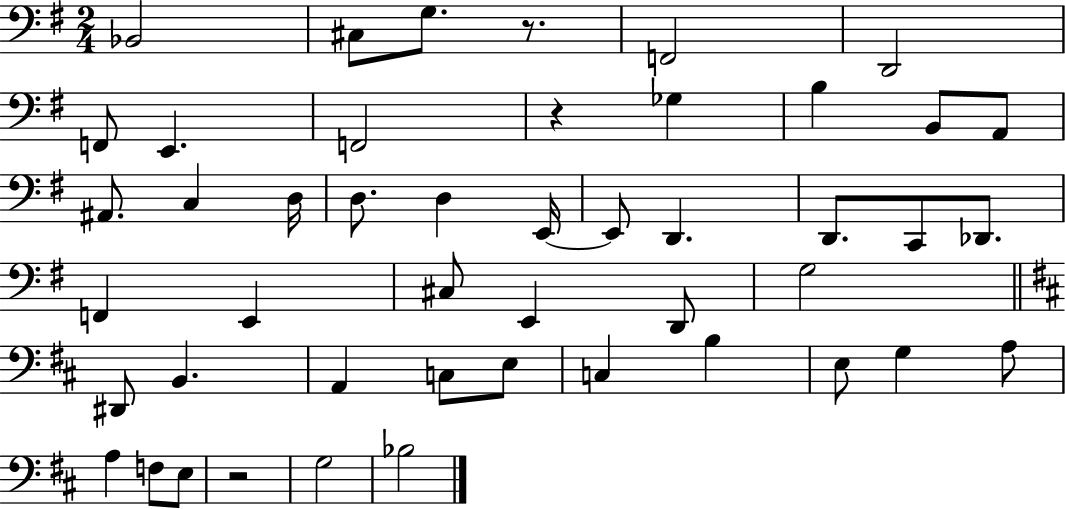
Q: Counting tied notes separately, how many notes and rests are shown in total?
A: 47